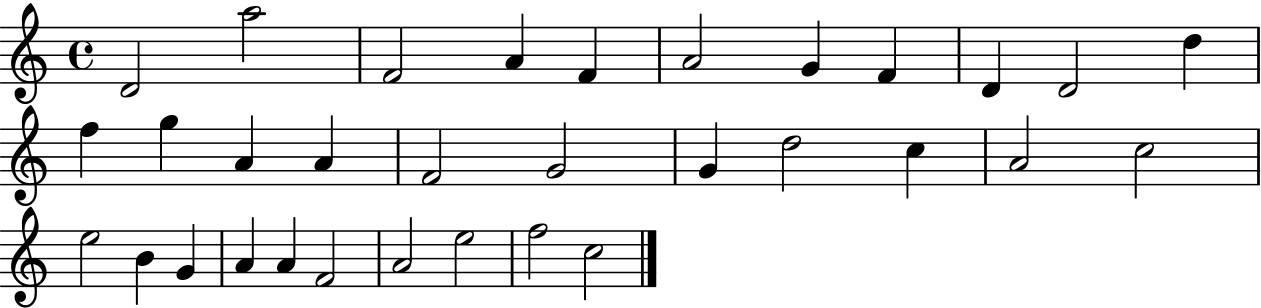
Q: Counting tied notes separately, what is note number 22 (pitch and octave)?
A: C5